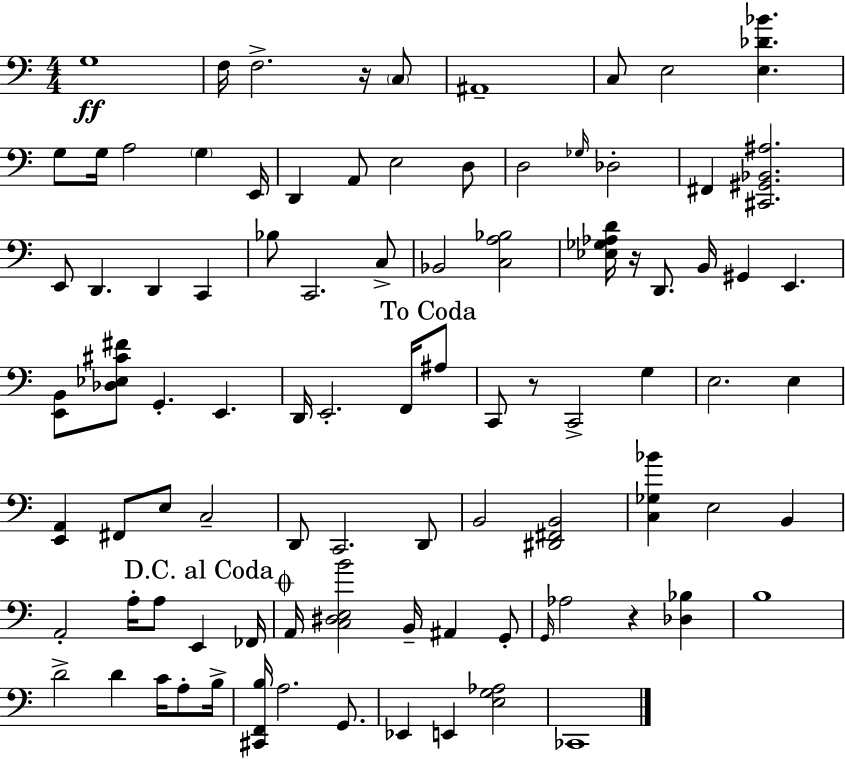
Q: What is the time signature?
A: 4/4